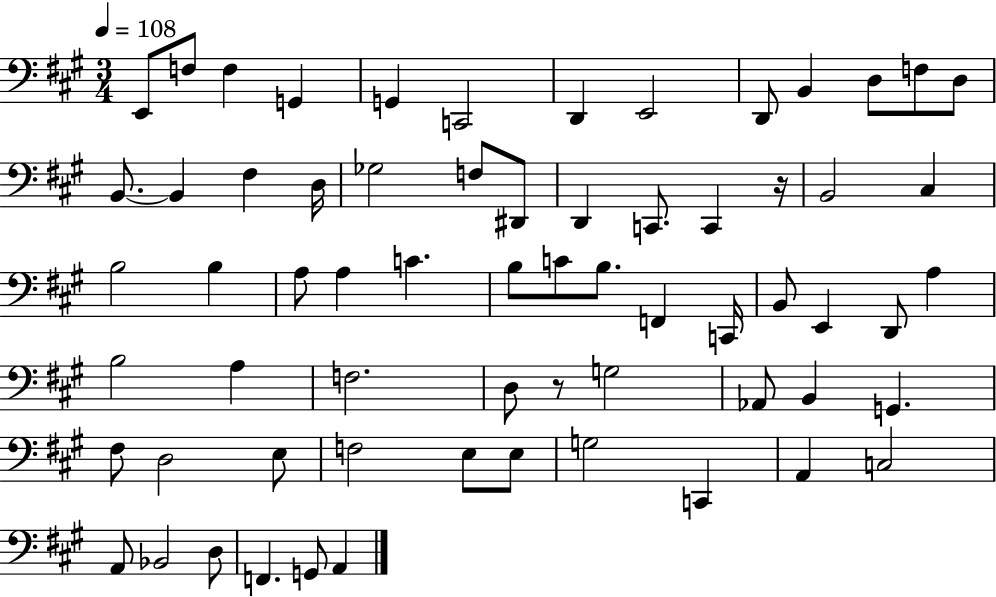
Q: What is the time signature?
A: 3/4